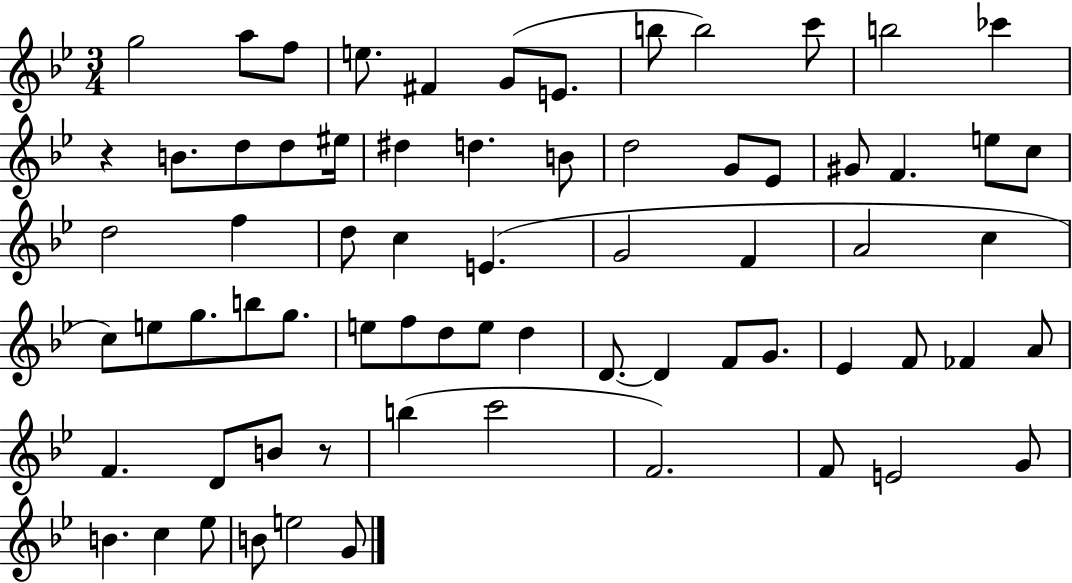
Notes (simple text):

G5/h A5/e F5/e E5/e. F#4/q G4/e E4/e. B5/e B5/h C6/e B5/h Cb6/q R/q B4/e. D5/e D5/e E#5/s D#5/q D5/q. B4/e D5/h G4/e Eb4/e G#4/e F4/q. E5/e C5/e D5/h F5/q D5/e C5/q E4/q. G4/h F4/q A4/h C5/q C5/e E5/e G5/e. B5/e G5/e. E5/e F5/e D5/e E5/e D5/q D4/e. D4/q F4/e G4/e. Eb4/q F4/e Fb4/q A4/e F4/q. D4/e B4/e R/e B5/q C6/h F4/h. F4/e E4/h G4/e B4/q. C5/q Eb5/e B4/e E5/h G4/e